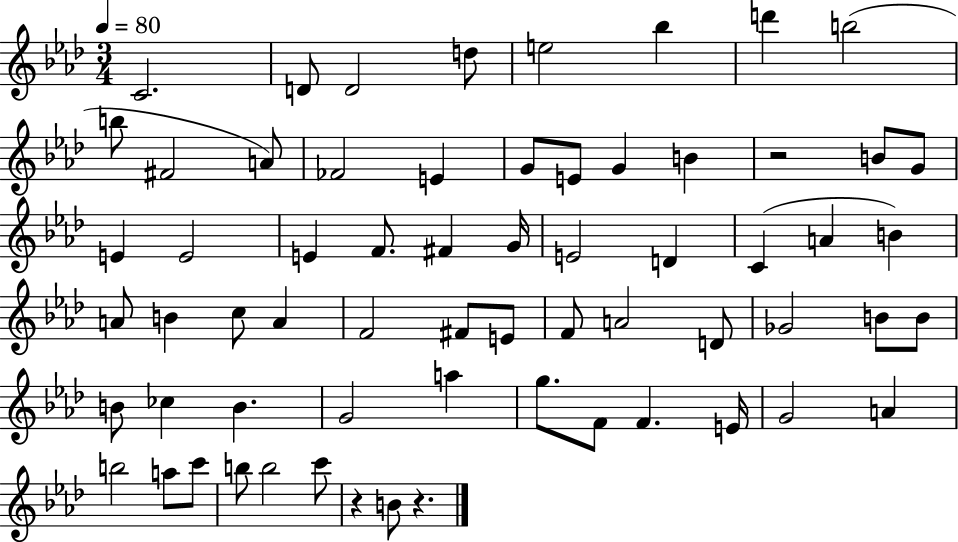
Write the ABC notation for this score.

X:1
T:
M:3/4
L:1/8
Q:1/4=80
K:Ab
C6 | =D =D4 =d | =e4 b2 | =d'2 (=b4 |
=b ^F4 =A) | _F4 =E2 | G =E G2 =B2 | z4 =B G |
=E2 =E4 | =E2 F3/2 ^F2 G/2 | =E4 =D2 | (C2 =A2 =B2) |
=A =B2 c =A2 | F4 ^F =E | F =A4 =D | _G4 =B =B |
=B _c2 =B3 | G4 =a2 | g3/2 F F3 =E/2 | G4 =A2 |
=b4 =a c' | =b =b4 c' | z2 =B z3 |]